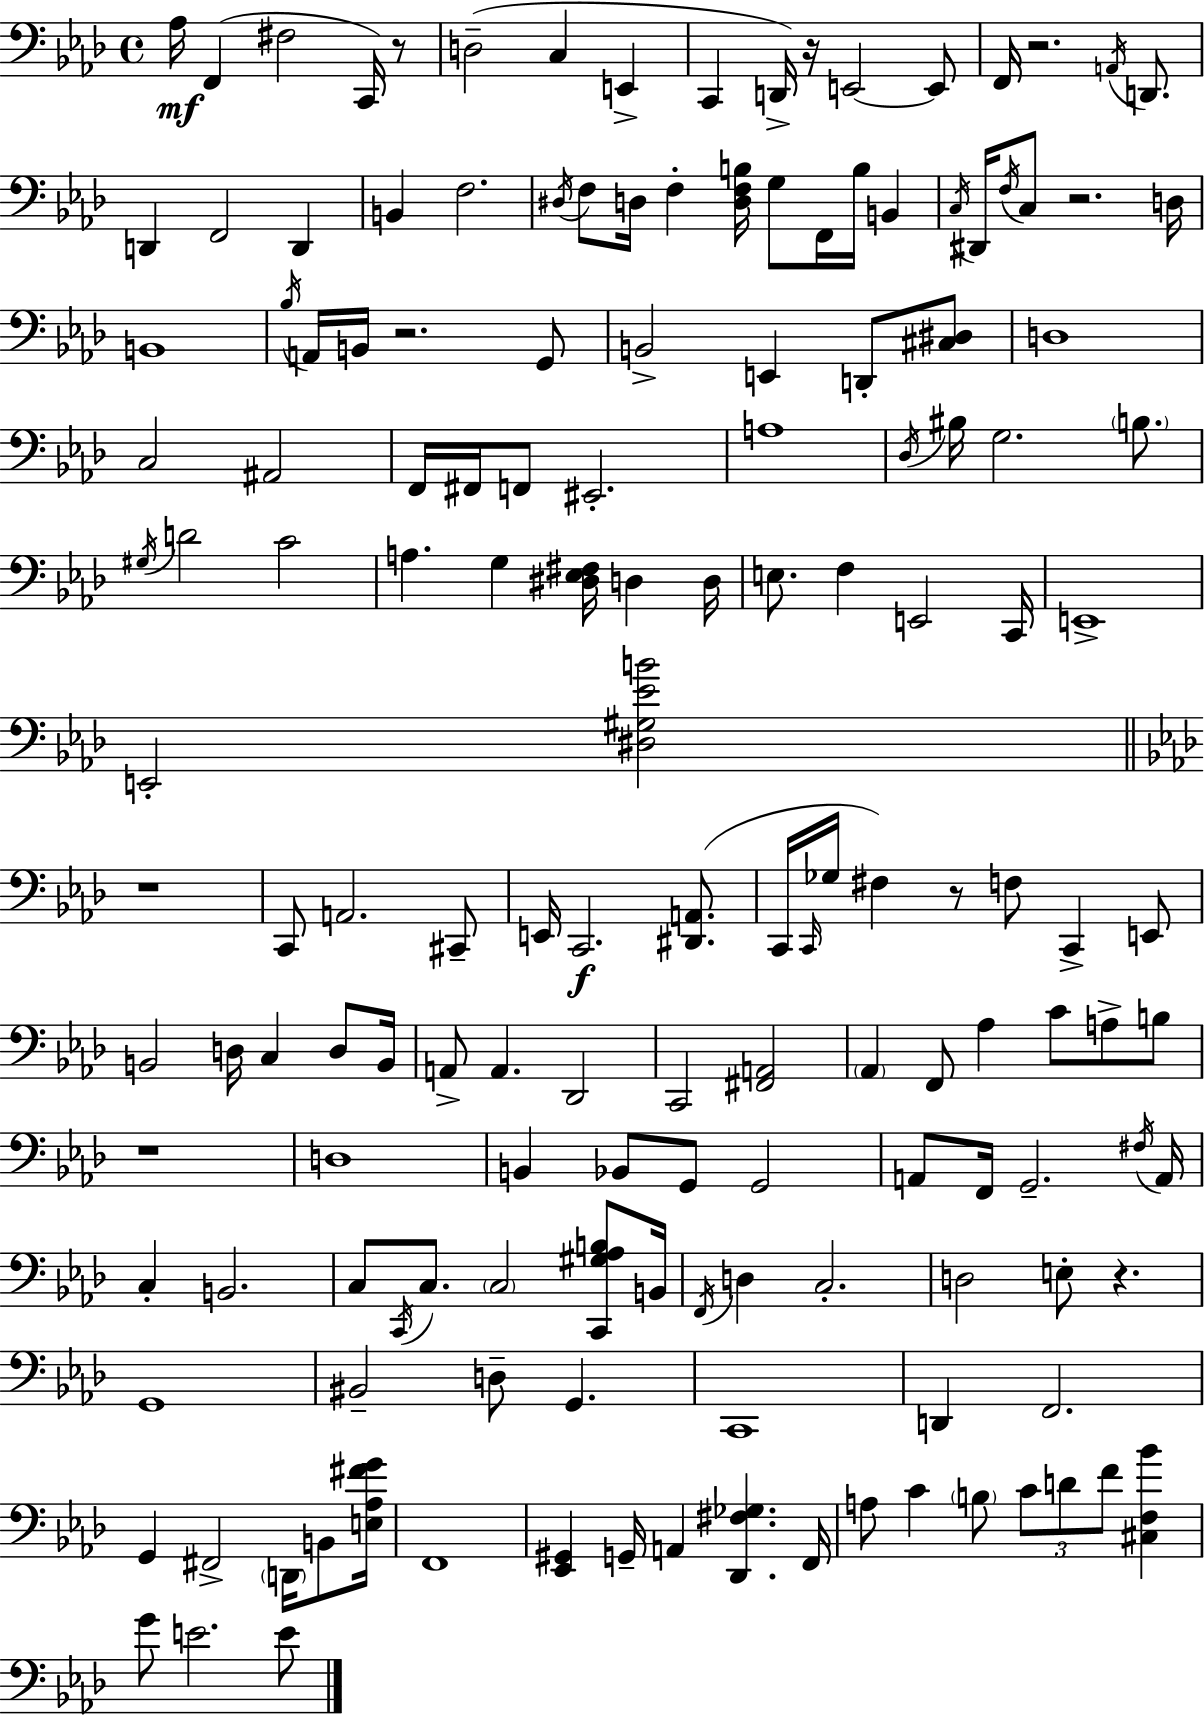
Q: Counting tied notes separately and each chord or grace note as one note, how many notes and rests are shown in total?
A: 158